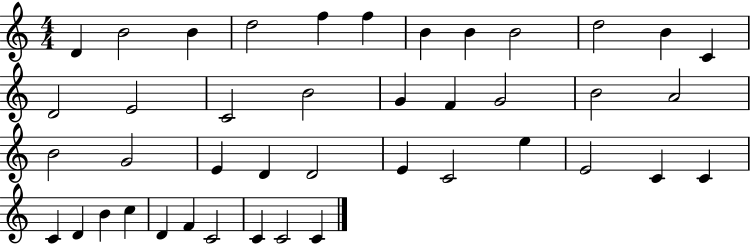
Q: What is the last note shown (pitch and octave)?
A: C4